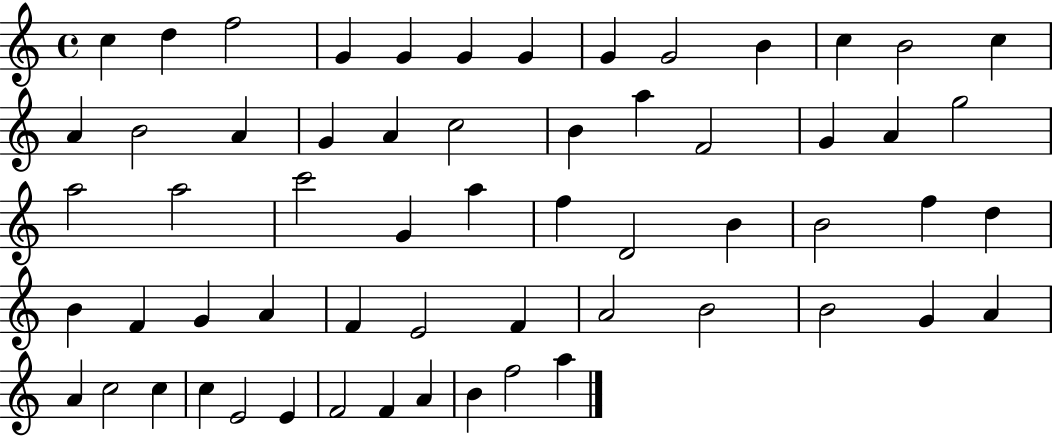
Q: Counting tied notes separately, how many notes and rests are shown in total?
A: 60